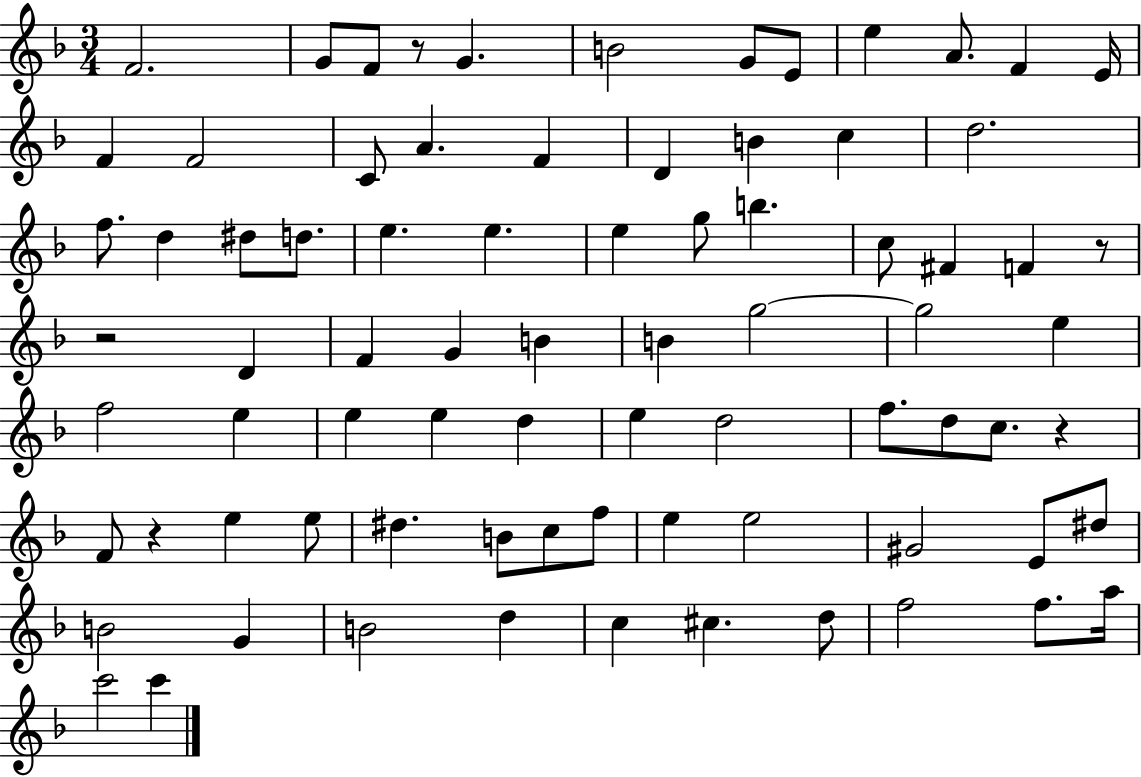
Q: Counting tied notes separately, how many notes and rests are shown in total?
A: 79